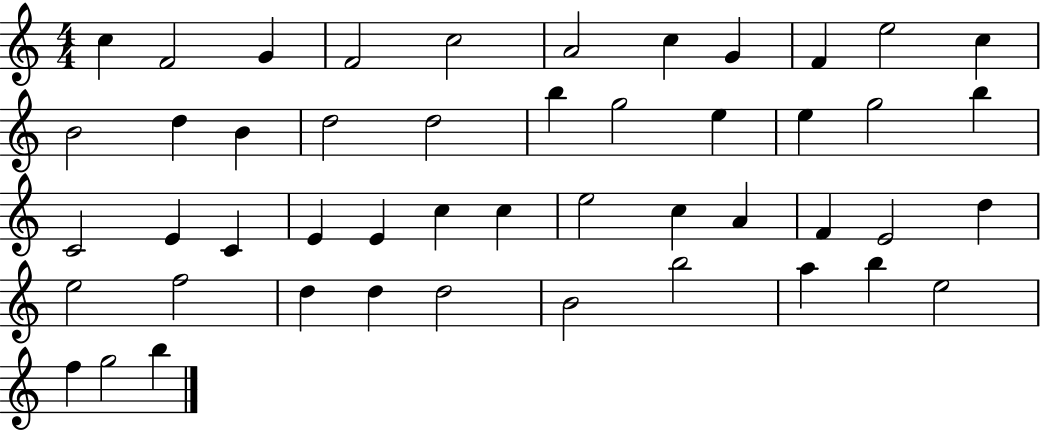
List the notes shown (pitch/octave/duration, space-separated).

C5/q F4/h G4/q F4/h C5/h A4/h C5/q G4/q F4/q E5/h C5/q B4/h D5/q B4/q D5/h D5/h B5/q G5/h E5/q E5/q G5/h B5/q C4/h E4/q C4/q E4/q E4/q C5/q C5/q E5/h C5/q A4/q F4/q E4/h D5/q E5/h F5/h D5/q D5/q D5/h B4/h B5/h A5/q B5/q E5/h F5/q G5/h B5/q